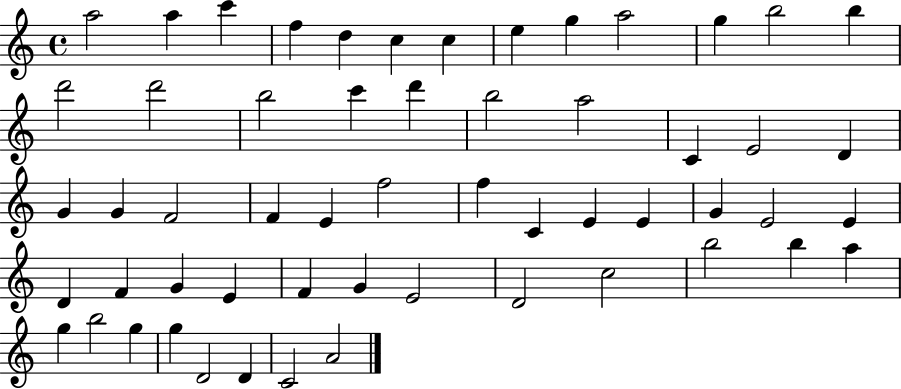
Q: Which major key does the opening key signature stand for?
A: C major